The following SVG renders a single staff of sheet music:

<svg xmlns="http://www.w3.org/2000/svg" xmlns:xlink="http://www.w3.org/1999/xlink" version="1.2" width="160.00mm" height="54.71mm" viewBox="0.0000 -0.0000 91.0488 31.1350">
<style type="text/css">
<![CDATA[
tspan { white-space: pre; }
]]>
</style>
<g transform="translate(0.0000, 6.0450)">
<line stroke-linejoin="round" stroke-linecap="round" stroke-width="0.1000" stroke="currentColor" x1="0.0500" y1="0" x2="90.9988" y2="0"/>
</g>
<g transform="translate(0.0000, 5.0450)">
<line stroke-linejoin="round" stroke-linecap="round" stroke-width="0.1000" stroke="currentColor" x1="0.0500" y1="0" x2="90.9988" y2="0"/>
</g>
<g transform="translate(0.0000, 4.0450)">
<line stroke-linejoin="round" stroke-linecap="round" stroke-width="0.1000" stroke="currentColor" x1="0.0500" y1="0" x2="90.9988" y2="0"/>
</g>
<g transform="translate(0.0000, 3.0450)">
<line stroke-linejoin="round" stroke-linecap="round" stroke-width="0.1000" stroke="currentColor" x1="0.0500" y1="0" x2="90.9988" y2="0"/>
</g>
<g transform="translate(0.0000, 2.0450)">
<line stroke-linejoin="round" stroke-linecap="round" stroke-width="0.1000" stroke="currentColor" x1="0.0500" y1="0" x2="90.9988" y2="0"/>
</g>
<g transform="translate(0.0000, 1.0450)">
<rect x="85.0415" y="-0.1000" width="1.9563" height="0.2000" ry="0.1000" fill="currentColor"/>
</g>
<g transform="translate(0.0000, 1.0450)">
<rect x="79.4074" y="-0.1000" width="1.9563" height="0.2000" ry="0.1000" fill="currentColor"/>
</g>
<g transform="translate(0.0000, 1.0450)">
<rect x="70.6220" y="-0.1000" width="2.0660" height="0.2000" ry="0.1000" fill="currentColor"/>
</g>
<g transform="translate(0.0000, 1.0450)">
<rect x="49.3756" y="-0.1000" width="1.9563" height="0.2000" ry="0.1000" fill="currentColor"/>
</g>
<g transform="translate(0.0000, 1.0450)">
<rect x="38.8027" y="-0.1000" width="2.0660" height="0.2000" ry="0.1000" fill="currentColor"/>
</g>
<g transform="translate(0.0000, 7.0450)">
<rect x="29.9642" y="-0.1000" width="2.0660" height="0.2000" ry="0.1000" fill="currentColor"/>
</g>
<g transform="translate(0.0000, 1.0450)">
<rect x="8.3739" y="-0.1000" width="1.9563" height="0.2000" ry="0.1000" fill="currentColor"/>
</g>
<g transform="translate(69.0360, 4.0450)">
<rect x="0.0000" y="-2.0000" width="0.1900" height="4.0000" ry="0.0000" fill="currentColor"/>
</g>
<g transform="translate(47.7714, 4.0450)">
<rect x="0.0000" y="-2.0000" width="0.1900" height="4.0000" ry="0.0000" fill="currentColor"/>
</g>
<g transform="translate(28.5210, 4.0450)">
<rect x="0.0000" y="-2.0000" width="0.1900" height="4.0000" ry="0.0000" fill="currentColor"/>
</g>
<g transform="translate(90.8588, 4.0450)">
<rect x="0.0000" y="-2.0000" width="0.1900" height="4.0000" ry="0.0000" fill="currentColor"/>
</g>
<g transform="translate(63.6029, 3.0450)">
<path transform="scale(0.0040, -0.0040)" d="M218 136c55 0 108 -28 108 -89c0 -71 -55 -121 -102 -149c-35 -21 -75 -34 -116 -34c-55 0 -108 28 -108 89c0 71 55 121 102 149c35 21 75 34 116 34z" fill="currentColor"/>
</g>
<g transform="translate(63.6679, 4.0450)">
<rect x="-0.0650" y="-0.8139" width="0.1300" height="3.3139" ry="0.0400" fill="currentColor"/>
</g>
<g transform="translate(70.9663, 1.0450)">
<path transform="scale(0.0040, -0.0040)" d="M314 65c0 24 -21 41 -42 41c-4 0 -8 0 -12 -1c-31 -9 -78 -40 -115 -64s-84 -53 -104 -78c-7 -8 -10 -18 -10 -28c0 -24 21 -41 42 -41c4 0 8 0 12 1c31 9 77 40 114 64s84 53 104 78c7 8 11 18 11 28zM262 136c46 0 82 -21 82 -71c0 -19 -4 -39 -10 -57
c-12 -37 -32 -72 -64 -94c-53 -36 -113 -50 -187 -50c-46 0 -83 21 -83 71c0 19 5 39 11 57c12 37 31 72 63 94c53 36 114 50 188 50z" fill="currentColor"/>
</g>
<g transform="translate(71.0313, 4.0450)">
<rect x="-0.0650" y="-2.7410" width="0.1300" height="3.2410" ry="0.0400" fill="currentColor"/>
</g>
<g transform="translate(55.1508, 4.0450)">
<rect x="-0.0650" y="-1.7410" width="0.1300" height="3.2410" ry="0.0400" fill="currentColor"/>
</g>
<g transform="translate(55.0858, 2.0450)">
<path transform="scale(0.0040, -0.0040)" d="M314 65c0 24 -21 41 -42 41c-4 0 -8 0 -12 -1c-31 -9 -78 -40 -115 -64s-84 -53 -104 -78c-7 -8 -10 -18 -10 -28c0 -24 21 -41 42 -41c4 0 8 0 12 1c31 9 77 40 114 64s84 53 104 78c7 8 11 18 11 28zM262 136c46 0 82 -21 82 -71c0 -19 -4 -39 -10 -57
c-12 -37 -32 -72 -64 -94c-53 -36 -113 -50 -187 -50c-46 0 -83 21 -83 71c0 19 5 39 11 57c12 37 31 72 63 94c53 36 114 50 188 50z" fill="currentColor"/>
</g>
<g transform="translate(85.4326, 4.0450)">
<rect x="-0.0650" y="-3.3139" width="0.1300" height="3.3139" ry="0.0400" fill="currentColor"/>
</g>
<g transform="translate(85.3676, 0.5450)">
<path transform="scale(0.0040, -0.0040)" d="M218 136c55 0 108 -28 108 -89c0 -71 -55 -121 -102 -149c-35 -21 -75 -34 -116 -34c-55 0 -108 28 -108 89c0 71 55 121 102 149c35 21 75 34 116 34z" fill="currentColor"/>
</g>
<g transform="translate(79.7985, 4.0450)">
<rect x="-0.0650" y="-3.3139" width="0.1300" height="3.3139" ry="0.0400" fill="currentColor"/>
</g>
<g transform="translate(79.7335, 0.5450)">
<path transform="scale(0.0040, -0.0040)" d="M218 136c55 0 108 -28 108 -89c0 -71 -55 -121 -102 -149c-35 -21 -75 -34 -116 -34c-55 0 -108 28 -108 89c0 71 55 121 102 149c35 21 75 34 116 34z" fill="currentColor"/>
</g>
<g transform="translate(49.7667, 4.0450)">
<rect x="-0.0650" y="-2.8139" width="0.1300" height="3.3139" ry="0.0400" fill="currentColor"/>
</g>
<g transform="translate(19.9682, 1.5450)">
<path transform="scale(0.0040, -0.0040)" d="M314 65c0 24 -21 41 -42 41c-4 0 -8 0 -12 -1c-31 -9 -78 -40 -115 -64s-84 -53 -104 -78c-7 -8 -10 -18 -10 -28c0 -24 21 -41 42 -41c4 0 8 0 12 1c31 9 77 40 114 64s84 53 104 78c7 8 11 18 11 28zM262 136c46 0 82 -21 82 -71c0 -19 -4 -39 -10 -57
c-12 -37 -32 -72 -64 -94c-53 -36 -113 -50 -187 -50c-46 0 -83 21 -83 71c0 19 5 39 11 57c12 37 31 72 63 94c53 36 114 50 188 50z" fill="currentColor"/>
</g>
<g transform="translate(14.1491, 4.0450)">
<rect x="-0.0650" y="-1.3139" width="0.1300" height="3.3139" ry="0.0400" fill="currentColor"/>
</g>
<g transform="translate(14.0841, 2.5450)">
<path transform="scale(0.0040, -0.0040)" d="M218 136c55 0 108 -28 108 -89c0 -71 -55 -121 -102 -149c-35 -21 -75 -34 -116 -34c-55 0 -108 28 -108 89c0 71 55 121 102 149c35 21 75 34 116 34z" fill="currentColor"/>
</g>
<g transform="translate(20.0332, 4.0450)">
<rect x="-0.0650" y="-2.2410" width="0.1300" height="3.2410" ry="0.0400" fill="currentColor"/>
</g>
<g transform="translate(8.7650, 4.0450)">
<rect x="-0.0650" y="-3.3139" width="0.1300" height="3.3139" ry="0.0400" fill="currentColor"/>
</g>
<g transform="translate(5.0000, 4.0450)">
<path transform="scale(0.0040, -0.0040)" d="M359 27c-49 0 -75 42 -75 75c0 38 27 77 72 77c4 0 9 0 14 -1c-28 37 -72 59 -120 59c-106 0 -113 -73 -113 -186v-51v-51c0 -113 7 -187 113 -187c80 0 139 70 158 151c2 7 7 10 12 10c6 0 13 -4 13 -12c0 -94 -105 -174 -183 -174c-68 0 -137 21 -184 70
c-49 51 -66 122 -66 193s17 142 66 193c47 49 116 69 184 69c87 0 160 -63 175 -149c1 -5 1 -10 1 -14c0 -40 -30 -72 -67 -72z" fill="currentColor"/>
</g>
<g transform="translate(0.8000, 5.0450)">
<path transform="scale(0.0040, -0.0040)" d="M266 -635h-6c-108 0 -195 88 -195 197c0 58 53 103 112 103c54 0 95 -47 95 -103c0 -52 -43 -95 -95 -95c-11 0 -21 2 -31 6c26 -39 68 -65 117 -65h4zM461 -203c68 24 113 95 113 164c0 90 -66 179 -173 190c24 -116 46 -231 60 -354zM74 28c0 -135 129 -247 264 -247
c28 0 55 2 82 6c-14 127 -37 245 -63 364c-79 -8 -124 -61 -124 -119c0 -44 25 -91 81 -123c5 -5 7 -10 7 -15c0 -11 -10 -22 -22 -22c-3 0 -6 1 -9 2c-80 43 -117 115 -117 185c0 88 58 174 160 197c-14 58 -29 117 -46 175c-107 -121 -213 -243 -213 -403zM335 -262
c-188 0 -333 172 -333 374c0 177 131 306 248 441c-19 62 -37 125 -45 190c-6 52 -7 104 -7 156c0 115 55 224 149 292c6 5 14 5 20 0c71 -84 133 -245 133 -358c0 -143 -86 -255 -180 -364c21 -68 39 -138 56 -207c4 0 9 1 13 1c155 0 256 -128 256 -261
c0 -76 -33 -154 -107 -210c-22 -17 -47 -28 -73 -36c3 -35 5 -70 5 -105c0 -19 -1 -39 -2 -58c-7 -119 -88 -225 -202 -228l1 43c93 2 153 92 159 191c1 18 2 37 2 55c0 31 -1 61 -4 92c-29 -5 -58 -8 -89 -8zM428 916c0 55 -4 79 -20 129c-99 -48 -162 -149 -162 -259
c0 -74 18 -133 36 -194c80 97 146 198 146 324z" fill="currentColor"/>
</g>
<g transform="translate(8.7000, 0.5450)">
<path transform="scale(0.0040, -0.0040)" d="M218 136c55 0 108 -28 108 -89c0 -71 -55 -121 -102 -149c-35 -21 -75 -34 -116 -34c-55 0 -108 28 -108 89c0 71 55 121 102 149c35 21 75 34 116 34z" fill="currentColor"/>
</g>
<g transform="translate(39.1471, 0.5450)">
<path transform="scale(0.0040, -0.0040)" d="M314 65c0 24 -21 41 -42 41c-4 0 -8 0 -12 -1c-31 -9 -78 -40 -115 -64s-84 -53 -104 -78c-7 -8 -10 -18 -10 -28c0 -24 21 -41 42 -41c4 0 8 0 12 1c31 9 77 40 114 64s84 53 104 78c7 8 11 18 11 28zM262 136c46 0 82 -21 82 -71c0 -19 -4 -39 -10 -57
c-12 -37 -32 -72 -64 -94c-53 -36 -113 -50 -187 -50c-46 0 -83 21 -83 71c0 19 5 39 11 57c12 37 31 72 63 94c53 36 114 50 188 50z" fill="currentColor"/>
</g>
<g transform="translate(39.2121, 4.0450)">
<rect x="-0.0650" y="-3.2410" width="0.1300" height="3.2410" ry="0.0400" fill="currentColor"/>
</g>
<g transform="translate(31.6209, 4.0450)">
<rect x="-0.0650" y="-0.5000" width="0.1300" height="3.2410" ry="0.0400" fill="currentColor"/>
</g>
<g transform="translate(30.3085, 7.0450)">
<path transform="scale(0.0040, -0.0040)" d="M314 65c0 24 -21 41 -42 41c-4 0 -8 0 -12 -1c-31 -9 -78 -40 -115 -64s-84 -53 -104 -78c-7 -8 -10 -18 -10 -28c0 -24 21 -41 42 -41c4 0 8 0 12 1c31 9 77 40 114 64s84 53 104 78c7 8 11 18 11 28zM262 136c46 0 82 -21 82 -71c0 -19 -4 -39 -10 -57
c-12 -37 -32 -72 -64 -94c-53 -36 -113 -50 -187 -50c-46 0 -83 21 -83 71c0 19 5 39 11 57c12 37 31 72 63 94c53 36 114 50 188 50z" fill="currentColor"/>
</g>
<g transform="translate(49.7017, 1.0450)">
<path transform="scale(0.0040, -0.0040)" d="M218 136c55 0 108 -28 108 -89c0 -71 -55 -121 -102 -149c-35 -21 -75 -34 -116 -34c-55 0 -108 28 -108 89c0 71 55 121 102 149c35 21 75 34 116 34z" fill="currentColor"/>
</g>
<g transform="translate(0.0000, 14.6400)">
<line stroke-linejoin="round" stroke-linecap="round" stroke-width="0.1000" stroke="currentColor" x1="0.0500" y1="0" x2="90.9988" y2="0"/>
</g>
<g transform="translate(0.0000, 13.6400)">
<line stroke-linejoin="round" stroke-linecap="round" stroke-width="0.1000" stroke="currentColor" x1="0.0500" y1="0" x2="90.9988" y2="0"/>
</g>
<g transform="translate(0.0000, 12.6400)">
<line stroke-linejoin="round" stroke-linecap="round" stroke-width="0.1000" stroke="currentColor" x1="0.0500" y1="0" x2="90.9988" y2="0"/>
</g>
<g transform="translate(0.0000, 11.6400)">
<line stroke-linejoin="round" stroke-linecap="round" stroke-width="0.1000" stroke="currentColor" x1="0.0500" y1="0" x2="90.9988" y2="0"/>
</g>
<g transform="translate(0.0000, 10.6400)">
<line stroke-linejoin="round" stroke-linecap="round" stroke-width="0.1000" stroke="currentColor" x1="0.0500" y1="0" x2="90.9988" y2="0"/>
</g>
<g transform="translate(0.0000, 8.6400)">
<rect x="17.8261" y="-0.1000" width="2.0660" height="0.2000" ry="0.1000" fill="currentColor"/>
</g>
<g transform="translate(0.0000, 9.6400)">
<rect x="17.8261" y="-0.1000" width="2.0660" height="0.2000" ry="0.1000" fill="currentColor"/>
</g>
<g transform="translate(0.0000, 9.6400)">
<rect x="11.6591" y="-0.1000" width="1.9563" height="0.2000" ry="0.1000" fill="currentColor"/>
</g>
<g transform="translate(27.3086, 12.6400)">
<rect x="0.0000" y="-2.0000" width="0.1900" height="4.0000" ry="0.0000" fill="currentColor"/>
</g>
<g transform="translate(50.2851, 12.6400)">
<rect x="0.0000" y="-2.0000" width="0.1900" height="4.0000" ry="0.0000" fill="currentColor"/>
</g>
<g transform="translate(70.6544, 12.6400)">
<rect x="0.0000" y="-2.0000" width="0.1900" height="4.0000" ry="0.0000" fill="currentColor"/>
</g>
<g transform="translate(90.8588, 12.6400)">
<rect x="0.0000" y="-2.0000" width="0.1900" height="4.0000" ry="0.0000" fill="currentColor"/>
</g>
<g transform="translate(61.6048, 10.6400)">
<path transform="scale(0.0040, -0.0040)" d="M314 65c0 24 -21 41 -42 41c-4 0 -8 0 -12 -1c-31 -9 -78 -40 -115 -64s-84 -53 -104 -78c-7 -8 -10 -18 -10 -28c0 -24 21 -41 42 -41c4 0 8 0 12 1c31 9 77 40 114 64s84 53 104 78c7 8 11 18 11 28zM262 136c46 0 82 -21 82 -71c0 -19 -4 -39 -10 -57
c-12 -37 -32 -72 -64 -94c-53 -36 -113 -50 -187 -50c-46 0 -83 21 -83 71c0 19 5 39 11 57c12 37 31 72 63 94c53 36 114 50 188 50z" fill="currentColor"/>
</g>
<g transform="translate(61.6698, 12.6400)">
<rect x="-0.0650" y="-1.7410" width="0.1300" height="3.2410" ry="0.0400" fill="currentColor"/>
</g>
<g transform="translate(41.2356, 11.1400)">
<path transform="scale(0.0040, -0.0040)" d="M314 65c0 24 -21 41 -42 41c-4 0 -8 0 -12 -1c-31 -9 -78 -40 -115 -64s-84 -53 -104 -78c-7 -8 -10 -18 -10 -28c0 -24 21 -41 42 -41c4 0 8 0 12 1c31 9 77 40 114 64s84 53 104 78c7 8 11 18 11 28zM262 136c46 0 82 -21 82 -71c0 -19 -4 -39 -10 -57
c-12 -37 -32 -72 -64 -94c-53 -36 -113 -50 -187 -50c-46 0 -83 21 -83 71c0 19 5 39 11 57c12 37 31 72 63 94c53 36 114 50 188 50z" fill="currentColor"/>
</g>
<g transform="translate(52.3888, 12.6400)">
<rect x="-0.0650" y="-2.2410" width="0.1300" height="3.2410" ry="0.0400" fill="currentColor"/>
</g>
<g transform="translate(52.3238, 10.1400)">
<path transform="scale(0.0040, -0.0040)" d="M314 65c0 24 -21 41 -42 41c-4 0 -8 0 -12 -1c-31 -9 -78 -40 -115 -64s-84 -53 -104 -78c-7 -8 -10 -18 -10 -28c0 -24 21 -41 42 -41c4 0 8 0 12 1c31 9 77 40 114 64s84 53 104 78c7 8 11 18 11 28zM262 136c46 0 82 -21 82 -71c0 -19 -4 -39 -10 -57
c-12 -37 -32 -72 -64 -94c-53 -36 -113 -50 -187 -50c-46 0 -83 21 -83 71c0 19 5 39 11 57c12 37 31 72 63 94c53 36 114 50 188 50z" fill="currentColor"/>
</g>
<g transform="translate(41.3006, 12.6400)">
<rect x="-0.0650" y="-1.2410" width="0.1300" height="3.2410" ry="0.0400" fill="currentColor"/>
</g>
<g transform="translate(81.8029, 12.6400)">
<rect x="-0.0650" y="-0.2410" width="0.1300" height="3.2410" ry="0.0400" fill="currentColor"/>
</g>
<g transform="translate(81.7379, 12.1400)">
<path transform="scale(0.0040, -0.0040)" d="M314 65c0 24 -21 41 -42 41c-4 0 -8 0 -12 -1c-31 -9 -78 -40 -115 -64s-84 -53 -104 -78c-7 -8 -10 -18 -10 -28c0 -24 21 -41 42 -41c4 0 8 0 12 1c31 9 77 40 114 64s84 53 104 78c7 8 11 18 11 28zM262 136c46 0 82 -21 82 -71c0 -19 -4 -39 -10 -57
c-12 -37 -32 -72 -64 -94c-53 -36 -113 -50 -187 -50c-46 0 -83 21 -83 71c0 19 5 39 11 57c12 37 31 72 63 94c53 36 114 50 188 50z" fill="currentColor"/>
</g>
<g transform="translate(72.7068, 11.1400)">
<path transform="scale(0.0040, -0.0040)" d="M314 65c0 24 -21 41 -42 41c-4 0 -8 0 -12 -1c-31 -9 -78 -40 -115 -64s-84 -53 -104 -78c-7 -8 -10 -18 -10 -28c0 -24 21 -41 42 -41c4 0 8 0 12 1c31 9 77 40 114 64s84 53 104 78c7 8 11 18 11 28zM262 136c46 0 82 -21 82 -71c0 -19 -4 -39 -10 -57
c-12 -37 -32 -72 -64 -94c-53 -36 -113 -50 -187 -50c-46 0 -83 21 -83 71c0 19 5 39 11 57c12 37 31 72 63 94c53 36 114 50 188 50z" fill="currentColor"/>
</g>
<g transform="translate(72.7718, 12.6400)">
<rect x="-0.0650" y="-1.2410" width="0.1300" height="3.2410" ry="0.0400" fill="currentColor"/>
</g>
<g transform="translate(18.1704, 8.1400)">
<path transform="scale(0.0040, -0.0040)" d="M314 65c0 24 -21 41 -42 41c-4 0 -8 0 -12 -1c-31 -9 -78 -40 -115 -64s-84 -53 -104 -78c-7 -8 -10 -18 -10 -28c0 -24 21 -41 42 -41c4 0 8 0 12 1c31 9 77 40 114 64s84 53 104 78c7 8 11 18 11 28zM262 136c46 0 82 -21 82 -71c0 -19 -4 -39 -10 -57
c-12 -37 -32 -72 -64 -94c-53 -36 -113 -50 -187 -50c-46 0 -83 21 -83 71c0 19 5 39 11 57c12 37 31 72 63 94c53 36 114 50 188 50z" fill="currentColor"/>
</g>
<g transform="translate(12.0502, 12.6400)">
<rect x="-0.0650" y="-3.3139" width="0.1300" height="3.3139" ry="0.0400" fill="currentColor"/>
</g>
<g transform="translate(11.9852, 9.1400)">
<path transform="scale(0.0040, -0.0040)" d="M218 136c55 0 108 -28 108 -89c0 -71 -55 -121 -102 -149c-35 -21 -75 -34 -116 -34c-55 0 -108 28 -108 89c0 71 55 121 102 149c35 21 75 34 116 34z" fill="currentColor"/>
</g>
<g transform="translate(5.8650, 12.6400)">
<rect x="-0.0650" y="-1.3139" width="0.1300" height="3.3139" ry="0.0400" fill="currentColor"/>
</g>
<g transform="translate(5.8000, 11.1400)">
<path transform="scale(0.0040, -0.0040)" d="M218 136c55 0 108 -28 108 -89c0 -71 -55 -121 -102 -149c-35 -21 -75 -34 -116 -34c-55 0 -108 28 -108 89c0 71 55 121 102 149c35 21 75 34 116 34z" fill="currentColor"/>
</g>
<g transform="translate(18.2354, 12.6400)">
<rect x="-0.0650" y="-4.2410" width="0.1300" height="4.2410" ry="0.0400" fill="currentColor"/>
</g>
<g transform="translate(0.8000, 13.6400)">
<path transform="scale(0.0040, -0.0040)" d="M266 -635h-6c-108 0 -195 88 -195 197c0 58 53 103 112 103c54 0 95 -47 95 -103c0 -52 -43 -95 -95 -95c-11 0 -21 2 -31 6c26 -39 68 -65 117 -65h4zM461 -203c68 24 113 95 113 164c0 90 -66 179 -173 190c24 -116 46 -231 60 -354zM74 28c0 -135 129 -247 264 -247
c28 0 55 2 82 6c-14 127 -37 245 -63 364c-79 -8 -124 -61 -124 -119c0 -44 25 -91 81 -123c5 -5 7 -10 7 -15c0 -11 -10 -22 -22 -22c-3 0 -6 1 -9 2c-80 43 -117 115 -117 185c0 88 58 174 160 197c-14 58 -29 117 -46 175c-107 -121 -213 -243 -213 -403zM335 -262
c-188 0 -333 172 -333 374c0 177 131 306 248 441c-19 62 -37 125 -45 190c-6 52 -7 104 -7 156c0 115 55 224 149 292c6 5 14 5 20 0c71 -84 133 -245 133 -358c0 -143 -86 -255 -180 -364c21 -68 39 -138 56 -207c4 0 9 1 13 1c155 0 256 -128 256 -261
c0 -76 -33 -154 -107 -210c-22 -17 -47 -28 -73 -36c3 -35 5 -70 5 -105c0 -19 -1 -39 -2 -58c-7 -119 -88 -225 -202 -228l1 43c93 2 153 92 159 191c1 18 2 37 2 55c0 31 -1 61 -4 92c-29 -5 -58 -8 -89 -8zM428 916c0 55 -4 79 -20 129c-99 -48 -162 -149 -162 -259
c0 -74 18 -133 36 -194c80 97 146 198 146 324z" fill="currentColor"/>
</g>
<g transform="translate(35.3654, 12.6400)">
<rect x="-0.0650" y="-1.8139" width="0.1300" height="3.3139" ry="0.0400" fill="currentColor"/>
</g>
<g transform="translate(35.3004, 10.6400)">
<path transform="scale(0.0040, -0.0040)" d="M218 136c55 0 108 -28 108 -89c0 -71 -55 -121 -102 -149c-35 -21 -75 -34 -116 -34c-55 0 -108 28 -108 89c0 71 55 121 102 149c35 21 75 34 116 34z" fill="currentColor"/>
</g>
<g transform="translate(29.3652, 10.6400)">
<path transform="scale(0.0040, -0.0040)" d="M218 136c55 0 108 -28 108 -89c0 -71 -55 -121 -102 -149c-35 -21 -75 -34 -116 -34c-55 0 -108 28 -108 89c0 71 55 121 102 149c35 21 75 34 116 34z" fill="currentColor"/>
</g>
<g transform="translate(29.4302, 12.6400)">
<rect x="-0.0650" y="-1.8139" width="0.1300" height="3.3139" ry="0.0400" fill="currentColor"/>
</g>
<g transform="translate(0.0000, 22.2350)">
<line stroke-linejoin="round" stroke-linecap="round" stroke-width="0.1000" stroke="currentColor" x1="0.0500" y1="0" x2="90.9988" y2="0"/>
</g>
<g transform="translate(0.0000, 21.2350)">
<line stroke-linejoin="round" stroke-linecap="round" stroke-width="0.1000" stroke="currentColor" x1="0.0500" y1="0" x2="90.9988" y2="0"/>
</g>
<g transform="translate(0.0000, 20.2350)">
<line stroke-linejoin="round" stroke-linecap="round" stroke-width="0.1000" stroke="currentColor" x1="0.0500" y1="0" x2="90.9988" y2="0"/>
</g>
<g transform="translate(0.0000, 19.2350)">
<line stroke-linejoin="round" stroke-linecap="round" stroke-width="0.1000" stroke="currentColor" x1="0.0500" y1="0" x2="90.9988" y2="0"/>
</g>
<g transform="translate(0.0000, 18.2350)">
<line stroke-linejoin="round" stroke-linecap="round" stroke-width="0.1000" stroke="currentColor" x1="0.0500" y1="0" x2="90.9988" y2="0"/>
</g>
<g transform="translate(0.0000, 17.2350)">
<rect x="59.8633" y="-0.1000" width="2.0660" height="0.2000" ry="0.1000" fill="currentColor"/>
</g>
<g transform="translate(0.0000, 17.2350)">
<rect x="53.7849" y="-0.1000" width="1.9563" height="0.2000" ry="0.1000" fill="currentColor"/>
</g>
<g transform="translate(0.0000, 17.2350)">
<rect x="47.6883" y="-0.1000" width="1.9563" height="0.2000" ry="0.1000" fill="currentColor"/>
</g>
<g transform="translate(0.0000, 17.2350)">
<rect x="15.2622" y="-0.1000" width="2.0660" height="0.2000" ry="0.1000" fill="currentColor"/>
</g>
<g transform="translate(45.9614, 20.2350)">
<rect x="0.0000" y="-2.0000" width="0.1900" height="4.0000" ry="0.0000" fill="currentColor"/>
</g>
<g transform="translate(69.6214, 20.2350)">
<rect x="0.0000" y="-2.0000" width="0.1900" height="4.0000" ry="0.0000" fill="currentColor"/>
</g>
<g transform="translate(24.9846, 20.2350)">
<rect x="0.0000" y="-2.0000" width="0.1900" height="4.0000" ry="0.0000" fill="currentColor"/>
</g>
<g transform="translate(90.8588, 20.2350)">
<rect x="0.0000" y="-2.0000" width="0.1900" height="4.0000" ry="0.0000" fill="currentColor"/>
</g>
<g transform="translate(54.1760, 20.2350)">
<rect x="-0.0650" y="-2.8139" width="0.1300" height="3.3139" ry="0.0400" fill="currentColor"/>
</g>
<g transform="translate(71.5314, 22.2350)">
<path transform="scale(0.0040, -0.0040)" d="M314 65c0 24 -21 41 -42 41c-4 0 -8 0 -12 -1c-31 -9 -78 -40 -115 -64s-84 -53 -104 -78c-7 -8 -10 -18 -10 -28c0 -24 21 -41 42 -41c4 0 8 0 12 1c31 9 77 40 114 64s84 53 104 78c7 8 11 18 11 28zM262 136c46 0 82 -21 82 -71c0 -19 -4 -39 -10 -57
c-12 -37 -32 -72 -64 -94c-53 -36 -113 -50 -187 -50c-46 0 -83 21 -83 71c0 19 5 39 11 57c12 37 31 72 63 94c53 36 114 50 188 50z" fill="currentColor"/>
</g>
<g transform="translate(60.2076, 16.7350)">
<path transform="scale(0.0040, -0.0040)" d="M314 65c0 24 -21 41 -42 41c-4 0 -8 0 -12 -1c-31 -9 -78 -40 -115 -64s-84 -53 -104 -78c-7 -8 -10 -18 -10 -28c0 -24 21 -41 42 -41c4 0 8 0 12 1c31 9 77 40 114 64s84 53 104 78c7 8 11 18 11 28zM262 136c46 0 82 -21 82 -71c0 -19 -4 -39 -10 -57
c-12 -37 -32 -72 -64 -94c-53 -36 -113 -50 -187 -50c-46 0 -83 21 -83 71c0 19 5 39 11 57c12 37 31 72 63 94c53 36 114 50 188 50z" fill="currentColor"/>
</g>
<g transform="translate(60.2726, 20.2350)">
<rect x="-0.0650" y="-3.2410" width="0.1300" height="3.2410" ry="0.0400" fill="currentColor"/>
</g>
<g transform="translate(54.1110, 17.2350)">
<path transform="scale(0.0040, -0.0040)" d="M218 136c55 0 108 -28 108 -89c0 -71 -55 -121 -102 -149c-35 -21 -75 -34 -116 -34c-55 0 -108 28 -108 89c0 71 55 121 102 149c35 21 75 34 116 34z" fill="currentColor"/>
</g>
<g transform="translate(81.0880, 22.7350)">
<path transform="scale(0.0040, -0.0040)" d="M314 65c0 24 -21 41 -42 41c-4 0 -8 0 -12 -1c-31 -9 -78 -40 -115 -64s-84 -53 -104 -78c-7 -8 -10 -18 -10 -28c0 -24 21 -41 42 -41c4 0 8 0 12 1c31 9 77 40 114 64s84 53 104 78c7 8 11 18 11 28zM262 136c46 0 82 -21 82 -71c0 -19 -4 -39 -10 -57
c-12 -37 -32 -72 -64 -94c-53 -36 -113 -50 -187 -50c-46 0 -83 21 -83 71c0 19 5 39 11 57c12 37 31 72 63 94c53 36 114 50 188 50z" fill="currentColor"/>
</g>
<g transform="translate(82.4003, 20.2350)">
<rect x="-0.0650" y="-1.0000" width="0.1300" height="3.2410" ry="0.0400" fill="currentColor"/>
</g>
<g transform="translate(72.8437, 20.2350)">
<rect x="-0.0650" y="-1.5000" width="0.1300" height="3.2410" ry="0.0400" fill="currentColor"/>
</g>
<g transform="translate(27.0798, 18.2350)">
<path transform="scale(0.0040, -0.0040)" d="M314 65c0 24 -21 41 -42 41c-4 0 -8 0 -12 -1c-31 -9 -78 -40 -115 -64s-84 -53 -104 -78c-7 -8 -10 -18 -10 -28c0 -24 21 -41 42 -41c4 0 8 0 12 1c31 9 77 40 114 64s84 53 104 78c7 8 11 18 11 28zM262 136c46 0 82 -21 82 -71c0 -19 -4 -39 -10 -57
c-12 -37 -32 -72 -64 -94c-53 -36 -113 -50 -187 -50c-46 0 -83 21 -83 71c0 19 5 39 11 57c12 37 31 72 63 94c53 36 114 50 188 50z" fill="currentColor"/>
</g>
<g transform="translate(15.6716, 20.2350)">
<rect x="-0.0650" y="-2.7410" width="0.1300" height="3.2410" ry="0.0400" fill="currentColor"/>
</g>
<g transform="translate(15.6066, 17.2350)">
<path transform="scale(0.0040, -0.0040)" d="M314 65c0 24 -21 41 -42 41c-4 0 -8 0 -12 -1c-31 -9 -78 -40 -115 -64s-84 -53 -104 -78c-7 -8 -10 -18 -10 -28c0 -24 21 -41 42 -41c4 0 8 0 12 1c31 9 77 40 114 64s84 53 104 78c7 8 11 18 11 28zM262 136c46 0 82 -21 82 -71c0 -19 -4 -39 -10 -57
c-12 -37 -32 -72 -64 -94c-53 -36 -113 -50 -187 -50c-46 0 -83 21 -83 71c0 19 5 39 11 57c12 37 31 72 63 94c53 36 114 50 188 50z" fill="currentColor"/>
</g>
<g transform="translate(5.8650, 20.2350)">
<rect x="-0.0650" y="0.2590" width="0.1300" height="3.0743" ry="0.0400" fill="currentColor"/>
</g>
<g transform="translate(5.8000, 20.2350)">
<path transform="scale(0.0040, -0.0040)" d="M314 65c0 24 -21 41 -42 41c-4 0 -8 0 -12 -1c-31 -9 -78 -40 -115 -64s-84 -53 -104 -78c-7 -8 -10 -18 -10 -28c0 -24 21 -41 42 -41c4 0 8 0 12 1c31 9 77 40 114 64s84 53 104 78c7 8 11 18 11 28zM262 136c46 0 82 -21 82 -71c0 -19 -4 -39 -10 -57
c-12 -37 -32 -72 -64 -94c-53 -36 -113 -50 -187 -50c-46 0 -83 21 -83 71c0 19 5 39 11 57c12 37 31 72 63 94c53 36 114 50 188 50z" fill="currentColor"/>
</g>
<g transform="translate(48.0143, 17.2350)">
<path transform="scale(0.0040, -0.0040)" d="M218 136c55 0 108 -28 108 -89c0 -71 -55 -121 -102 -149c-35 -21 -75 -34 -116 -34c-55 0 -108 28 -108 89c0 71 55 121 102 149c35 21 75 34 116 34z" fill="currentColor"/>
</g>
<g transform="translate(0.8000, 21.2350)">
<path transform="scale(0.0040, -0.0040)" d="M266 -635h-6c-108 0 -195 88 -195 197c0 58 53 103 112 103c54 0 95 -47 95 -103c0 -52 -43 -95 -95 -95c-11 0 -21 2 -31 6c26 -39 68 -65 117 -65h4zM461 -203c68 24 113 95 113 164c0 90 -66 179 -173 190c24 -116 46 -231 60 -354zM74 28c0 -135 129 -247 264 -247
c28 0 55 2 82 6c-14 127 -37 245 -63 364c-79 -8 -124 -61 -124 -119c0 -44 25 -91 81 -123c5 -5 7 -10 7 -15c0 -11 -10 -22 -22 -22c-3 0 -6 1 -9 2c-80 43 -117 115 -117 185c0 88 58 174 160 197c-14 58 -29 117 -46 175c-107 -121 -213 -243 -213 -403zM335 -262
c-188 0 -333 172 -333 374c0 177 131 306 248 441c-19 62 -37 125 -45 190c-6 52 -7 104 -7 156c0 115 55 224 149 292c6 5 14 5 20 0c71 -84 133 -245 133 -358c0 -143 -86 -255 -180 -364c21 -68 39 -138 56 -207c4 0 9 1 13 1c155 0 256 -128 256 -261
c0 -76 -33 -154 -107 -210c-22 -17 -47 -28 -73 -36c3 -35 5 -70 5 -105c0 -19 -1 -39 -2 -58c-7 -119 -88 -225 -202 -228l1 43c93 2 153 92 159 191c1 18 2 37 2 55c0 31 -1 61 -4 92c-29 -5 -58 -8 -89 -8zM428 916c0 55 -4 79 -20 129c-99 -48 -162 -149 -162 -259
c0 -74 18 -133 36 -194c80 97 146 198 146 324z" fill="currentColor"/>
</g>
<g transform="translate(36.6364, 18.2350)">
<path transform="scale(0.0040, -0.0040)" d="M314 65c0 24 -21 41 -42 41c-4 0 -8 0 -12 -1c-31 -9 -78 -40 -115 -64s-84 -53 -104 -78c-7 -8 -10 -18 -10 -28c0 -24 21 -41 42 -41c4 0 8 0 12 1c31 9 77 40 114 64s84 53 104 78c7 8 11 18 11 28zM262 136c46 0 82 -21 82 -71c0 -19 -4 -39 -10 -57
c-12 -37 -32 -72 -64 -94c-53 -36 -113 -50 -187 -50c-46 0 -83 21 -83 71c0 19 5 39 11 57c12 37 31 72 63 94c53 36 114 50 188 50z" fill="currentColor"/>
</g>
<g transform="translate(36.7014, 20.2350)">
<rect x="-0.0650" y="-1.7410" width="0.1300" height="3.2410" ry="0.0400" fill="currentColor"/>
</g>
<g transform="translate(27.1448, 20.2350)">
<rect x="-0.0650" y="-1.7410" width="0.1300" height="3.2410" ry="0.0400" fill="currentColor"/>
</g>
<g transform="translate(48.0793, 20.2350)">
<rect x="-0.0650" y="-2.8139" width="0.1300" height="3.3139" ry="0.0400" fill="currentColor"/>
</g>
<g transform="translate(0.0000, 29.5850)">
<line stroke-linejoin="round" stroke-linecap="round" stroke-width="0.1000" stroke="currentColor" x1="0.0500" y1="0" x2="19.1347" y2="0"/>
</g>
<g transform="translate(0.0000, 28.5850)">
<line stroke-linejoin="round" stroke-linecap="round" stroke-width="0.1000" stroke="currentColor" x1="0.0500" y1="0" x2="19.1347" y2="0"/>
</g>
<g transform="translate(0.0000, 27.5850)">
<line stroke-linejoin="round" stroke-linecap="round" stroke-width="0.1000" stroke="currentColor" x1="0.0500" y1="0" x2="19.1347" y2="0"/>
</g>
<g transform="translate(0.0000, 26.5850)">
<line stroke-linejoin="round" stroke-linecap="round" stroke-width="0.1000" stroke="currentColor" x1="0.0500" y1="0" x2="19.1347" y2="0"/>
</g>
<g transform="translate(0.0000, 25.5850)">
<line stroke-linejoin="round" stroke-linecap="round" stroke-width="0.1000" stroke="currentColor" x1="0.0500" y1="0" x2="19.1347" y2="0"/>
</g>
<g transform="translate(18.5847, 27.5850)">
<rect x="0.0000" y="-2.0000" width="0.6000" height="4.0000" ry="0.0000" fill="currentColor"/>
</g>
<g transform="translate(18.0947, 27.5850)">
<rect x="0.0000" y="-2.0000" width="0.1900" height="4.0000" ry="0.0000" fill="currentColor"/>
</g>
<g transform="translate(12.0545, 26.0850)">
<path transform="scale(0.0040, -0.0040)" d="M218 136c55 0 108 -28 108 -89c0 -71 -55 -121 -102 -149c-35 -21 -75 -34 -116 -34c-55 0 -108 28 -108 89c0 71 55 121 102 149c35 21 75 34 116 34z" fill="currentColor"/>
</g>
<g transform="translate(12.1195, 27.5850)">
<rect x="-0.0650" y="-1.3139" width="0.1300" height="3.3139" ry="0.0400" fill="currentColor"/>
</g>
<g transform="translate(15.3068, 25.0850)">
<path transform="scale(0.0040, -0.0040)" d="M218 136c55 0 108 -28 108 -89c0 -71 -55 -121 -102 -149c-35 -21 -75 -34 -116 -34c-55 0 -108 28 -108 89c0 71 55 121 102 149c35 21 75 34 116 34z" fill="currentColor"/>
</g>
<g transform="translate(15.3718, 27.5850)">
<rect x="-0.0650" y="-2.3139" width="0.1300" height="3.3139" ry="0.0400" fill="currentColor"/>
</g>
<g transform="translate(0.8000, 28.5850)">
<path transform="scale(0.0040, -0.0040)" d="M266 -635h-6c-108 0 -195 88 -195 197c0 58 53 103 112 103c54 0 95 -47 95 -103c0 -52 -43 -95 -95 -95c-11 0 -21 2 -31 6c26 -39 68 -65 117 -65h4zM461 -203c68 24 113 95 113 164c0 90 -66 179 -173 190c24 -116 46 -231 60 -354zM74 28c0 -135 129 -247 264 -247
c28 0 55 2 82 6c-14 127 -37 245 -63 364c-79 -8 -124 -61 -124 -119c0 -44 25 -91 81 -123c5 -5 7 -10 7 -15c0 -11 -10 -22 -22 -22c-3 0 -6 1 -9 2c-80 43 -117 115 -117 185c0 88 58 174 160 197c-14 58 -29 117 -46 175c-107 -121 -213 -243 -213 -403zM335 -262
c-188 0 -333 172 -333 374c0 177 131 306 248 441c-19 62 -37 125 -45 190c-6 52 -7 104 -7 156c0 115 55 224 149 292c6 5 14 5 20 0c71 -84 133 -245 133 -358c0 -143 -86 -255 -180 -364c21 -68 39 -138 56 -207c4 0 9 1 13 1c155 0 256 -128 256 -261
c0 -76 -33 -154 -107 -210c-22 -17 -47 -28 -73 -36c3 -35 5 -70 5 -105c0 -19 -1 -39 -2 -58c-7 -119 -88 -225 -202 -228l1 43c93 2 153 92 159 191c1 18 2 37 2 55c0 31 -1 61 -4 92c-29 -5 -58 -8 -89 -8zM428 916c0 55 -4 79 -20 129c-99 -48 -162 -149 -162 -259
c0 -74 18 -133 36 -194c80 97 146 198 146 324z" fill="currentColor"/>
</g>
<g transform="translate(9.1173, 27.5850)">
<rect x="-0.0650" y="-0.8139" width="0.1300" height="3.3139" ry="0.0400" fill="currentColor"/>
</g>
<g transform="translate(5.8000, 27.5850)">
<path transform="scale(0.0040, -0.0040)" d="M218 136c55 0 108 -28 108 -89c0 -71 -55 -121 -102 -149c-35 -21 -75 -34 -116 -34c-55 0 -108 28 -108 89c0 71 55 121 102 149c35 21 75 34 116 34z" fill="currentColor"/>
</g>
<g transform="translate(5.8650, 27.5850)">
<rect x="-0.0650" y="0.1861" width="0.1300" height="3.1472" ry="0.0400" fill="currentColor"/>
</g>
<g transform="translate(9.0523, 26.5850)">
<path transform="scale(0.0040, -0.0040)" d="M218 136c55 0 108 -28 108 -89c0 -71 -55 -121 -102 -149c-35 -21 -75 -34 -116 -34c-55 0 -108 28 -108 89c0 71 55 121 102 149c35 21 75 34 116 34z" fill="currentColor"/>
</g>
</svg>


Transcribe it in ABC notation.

X:1
T:
M:C
L:1/8
K:C
b2 e2 g4 | C4 b4 | a2 f4 d2 | a4 b2 b2 |
e2 b2 d'4 | f2 f2 e4 | g4 f4 | e4 c4 |
B4 a4 | f4 f4 | a2 a2 b4 | E4 D4 |
B2 d2 e2 g2 |]